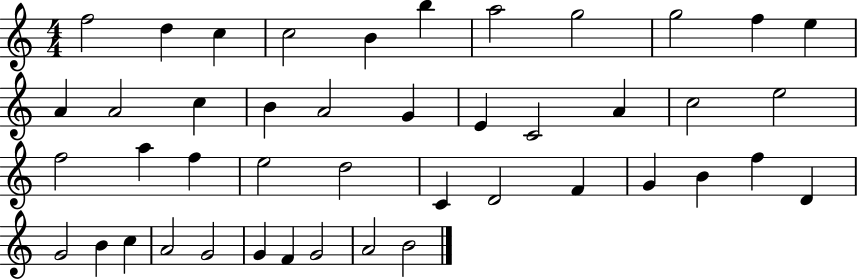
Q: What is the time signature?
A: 4/4